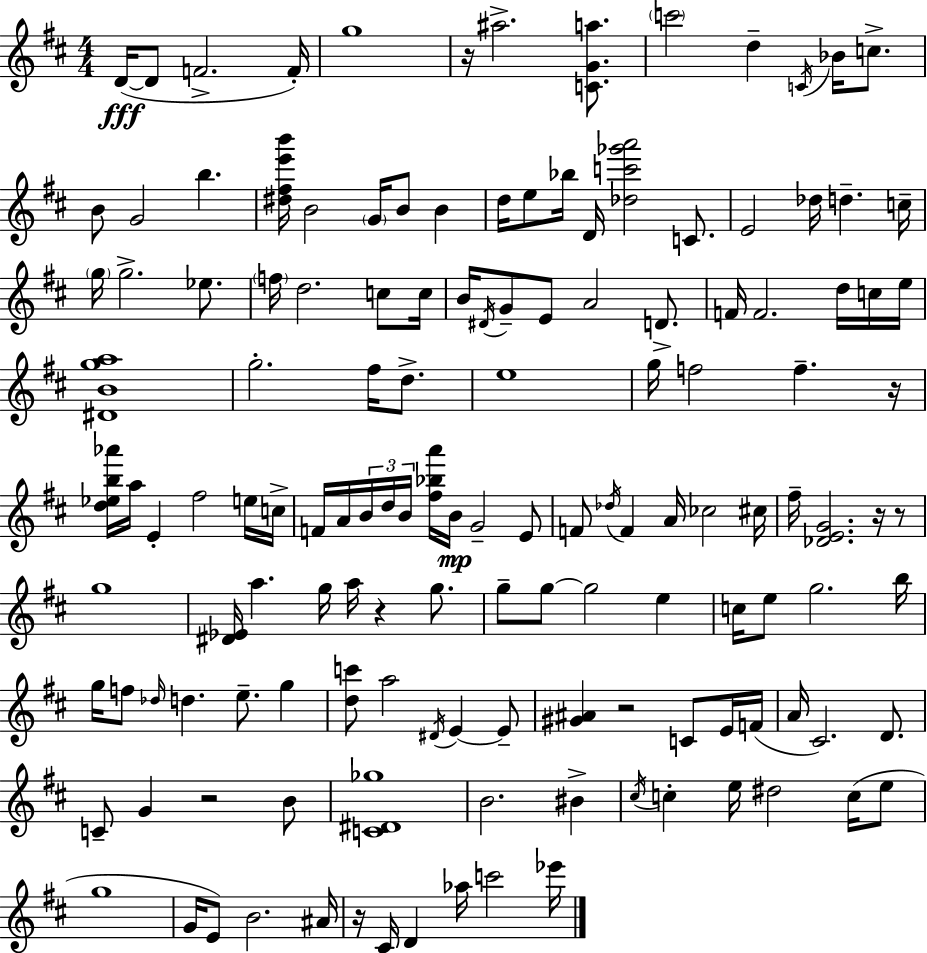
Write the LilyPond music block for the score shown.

{
  \clef treble
  \numericTimeSignature
  \time 4/4
  \key d \major
  d'16~(\fff d'8 f'2.-> f'16-.) | g''1 | r16 ais''2.-> <c' g' a''>8. | \parenthesize c'''2 d''4-- \acciaccatura { c'16 } bes'16 c''8.-> | \break b'8 g'2 b''4. | <dis'' fis'' e''' b'''>16 b'2 \parenthesize g'16 b'8 b'4 | d''16 e''8 bes''16 d'16 <des'' c''' ges''' a'''>2 c'8. | e'2 des''16 d''4.-- c''16-- | \break \parenthesize g''16 g''2.-> ees''8. | \parenthesize f''16 d''2. c''8 c''16 | b'16 \acciaccatura { dis'16 } g'8-- e'8 a'2 d'8.-> | f'16 f'2. d''16 c''16 e''16 | \break <dis' b' g'' a''>1 | g''2.-. fis''16 d''8.-> | e''1 | g''16 f''2 f''4.-- r16 | \break <d'' ees'' b'' aes'''>16 a''16 e'4-. fis''2 e''16 c''16-> | f'16 a'16 \tuplet 3/2 { b'16 d''16 b'16 } <fis'' bes'' a'''>16 b'16\mp g'2-- e'8 | f'8 \acciaccatura { des''16 } f'4 a'16 ces''2 cis''16 | fis''16-- <des' e' g'>2. r16 r8 | \break g''1 | <dis' ees'>16 a''4. g''16 a''16 r4 g''8. | g''8-- g''8~ g''2 e''4 | c''16 e''8 g''2. b''16 | \break g''16 f''8 \grace { des''16 } d''4. e''8.-- g''4 | <d'' c'''>8 a''2 \acciaccatura { dis'16 } e'4~ e'8-- | <gis' ais'>4 r2 c'8 e'16 f'16( | a'16 cis'2.) d'8. | \break c'8-- g'4 r2 b'8 | <c' dis' ges''>1 | b'2. bis'4-> | \acciaccatura { cis''16 } c''4-. e''16 dis''2 c''16( e''8 | \break g''1 | g'16 e'8) b'2. ais'16 | r16 cis'16 d'4 aes''16 c'''2 ees'''16 | \bar "|."
}